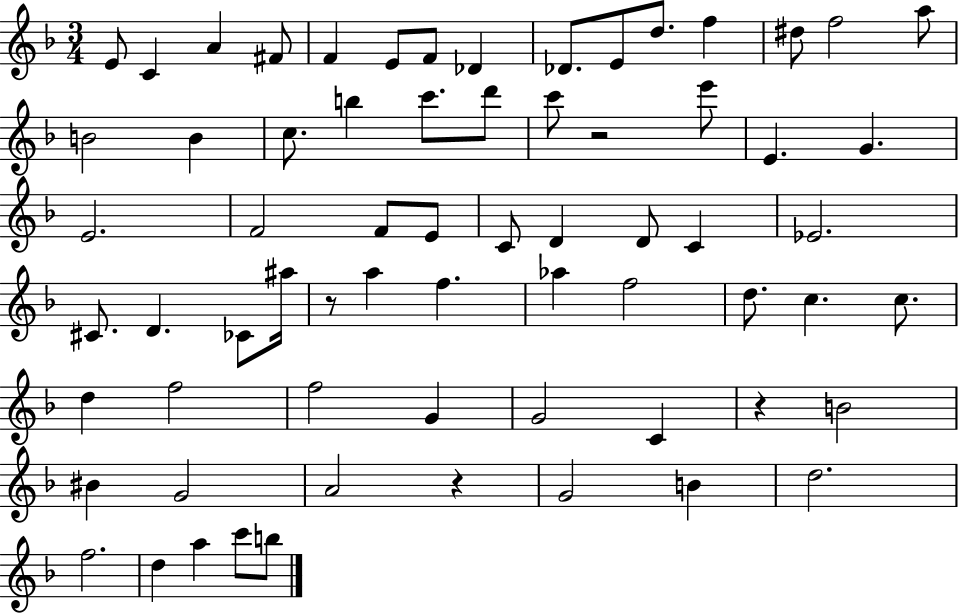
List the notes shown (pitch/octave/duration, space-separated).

E4/e C4/q A4/q F#4/e F4/q E4/e F4/e Db4/q Db4/e. E4/e D5/e. F5/q D#5/e F5/h A5/e B4/h B4/q C5/e. B5/q C6/e. D6/e C6/e R/h E6/e E4/q. G4/q. E4/h. F4/h F4/e E4/e C4/e D4/q D4/e C4/q Eb4/h. C#4/e. D4/q. Cb4/e A#5/s R/e A5/q F5/q. Ab5/q F5/h D5/e. C5/q. C5/e. D5/q F5/h F5/h G4/q G4/h C4/q R/q B4/h B#4/q G4/h A4/h R/q G4/h B4/q D5/h. F5/h. D5/q A5/q C6/e B5/e